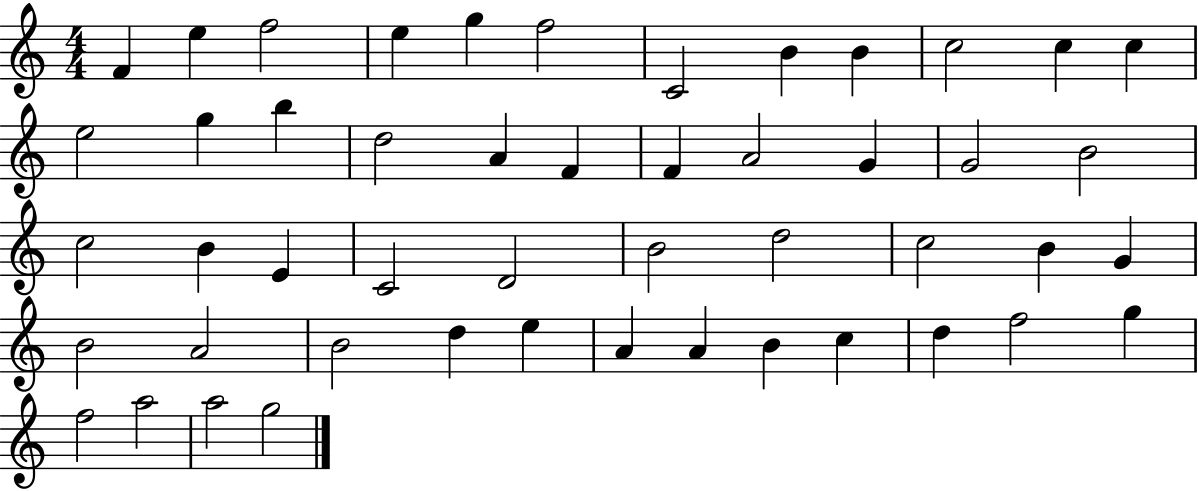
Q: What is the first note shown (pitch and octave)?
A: F4